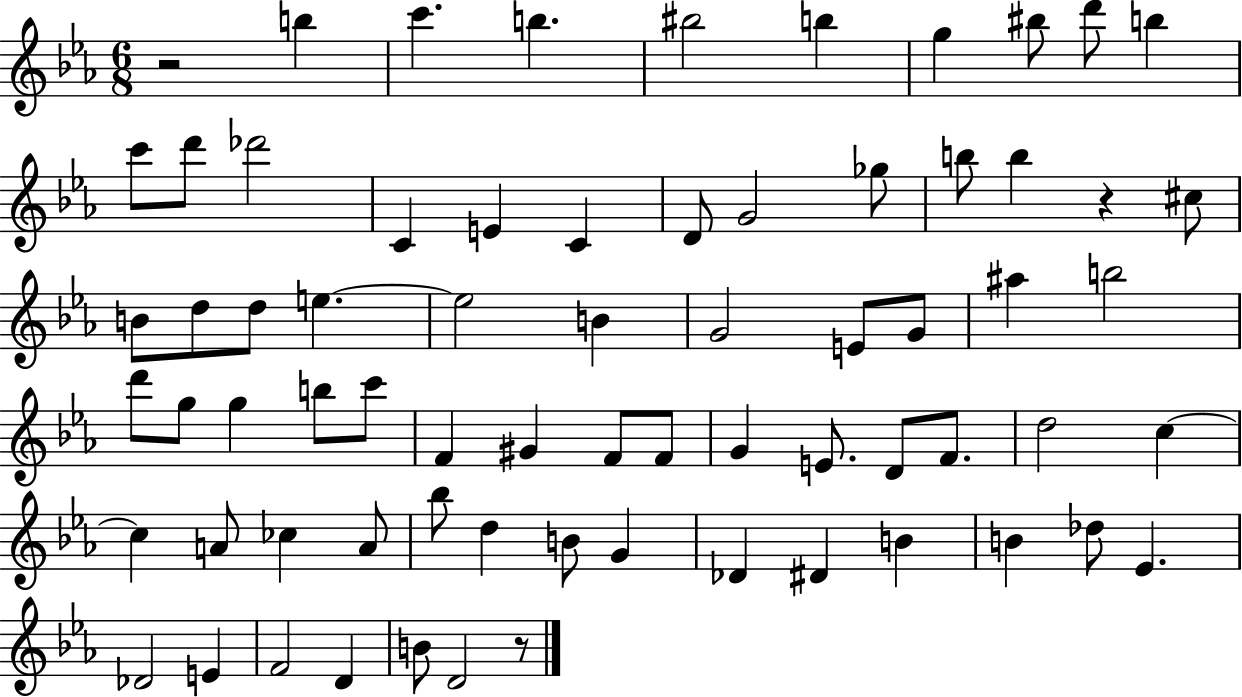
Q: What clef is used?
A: treble